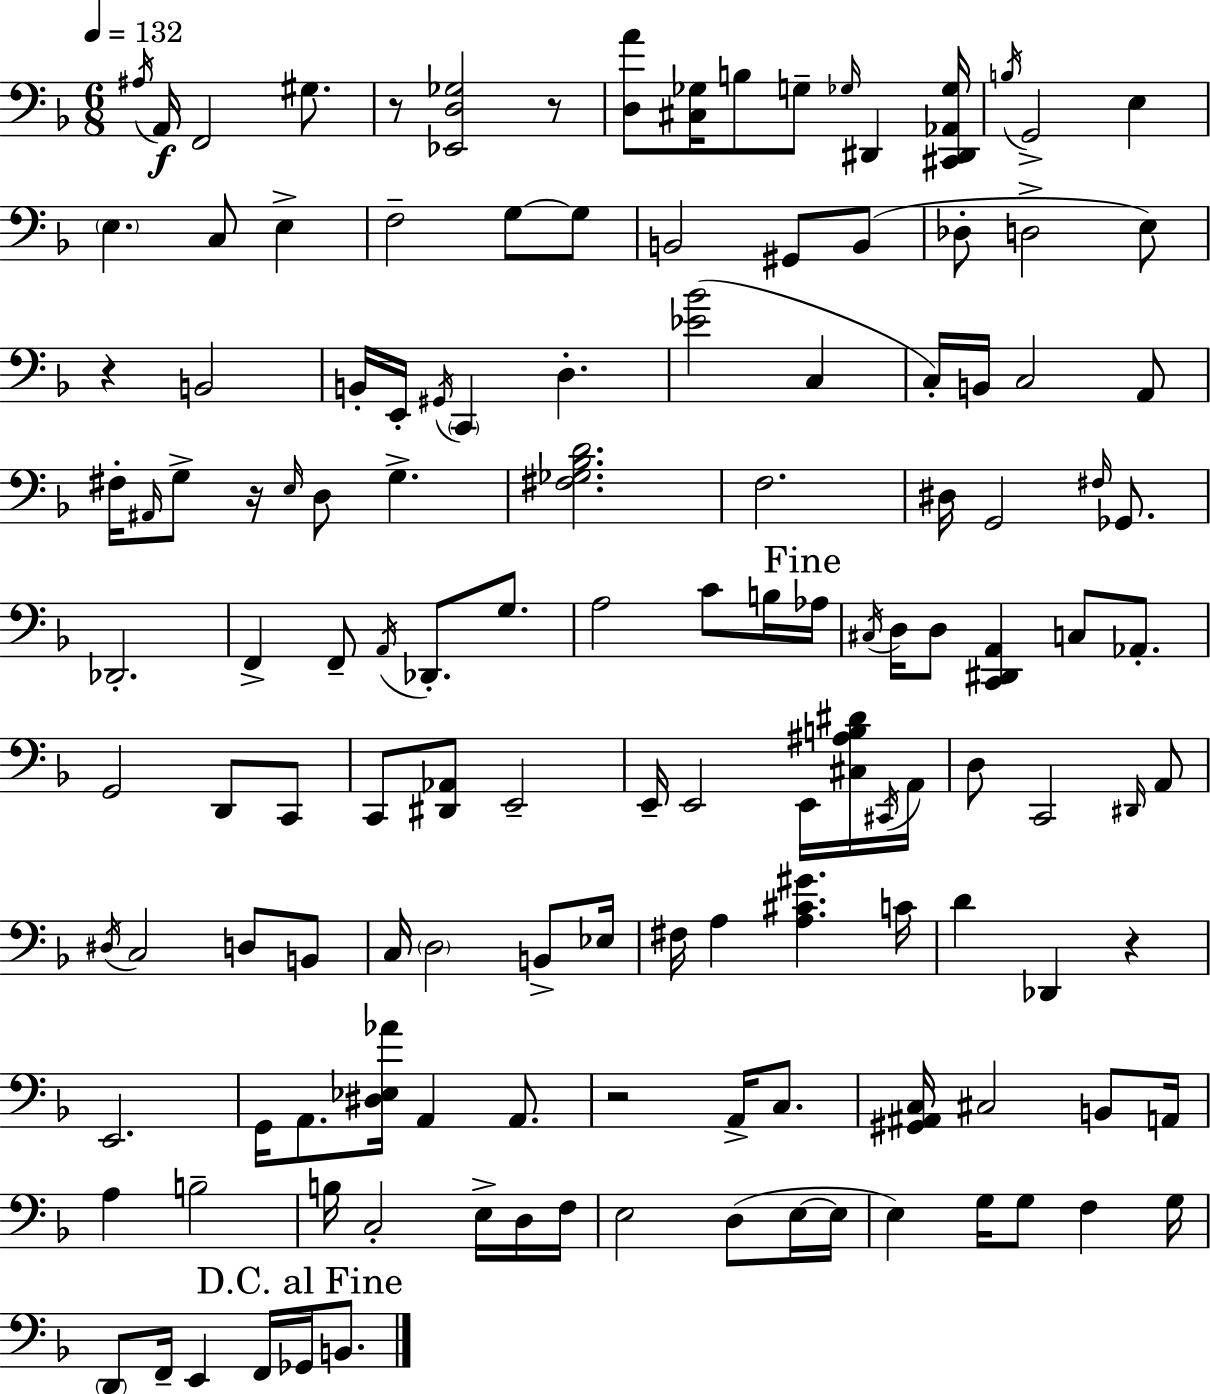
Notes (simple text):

{A#3/s} A2/s F2/h G#3/e. R/e [Eb2,D3,Gb3]/h R/e [D3,A4]/e [C#3,Gb3]/s B3/e G3/e {Gb3/s} D#2/q [C#2,D#2,Ab2,Gb3]/s {B3/s} G2/h E3/q E3/q. C3/e E3/q F3/h G3/e G3/e B2/h G#2/e B2/e Db3/e D3/h E3/e R/q B2/h B2/s E2/s {G#2/s} C2/q D3/q. [Eb4,Bb4]/h C3/q C3/s B2/s C3/h A2/e F#3/s {A#2/s} G3/e R/s {E3/s} D3/e G3/q. [F#3,Gb3,Bb3,D4]/h. F3/h. D#3/s G2/h {F#3/s} Gb2/e. Db2/h. F2/q F2/e {A2/s} Db2/e. G3/e. A3/h C4/e B3/s Ab3/s {C#3/s} D3/s D3/e [C2,D#2,A2]/q C3/e Ab2/e. G2/h D2/e C2/e C2/e [D#2,Ab2]/e E2/h E2/s E2/h E2/s [C#3,A#3,B3,D#4]/s {C#2/s} A2/s D3/e C2/h {D#2/s} A2/e {D#3/s} C3/h D3/e B2/e C3/s D3/h B2/e Eb3/s F#3/s A3/q [A3,C#4,G#4]/q. C4/s D4/q Db2/q R/q E2/h. G2/s A2/e. [D#3,Eb3,Ab4]/s A2/q A2/e. R/h A2/s C3/e. [G#2,A#2,C3]/s C#3/h B2/e A2/s A3/q B3/h B3/s C3/h E3/s D3/s F3/s E3/h D3/e E3/s E3/s E3/q G3/s G3/e F3/q G3/s D2/e F2/s E2/q F2/s Gb2/s B2/e.